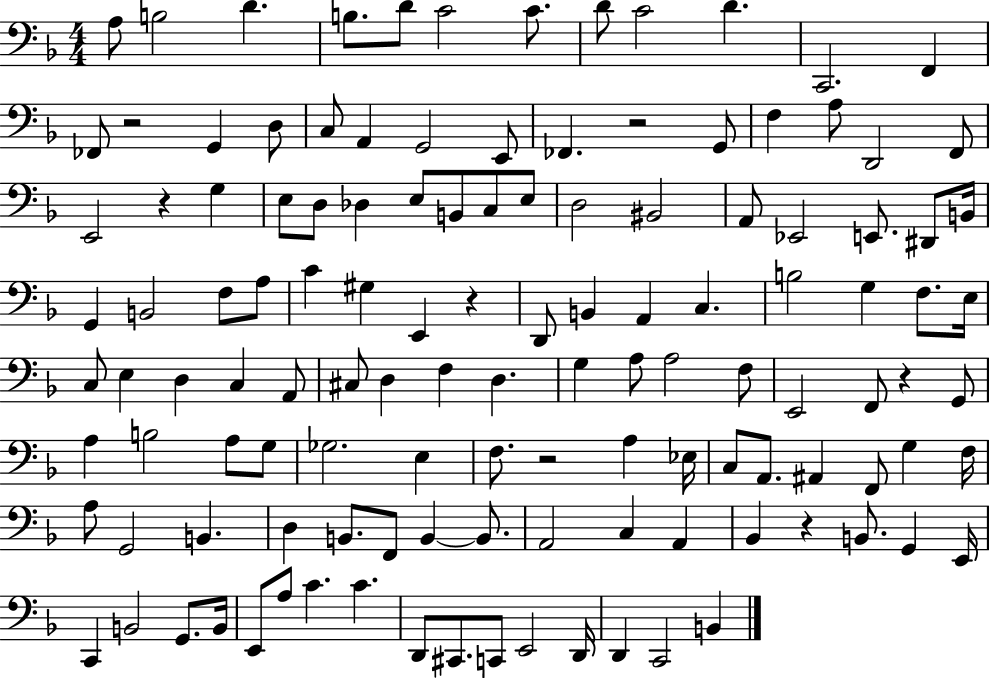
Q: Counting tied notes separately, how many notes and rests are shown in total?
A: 125